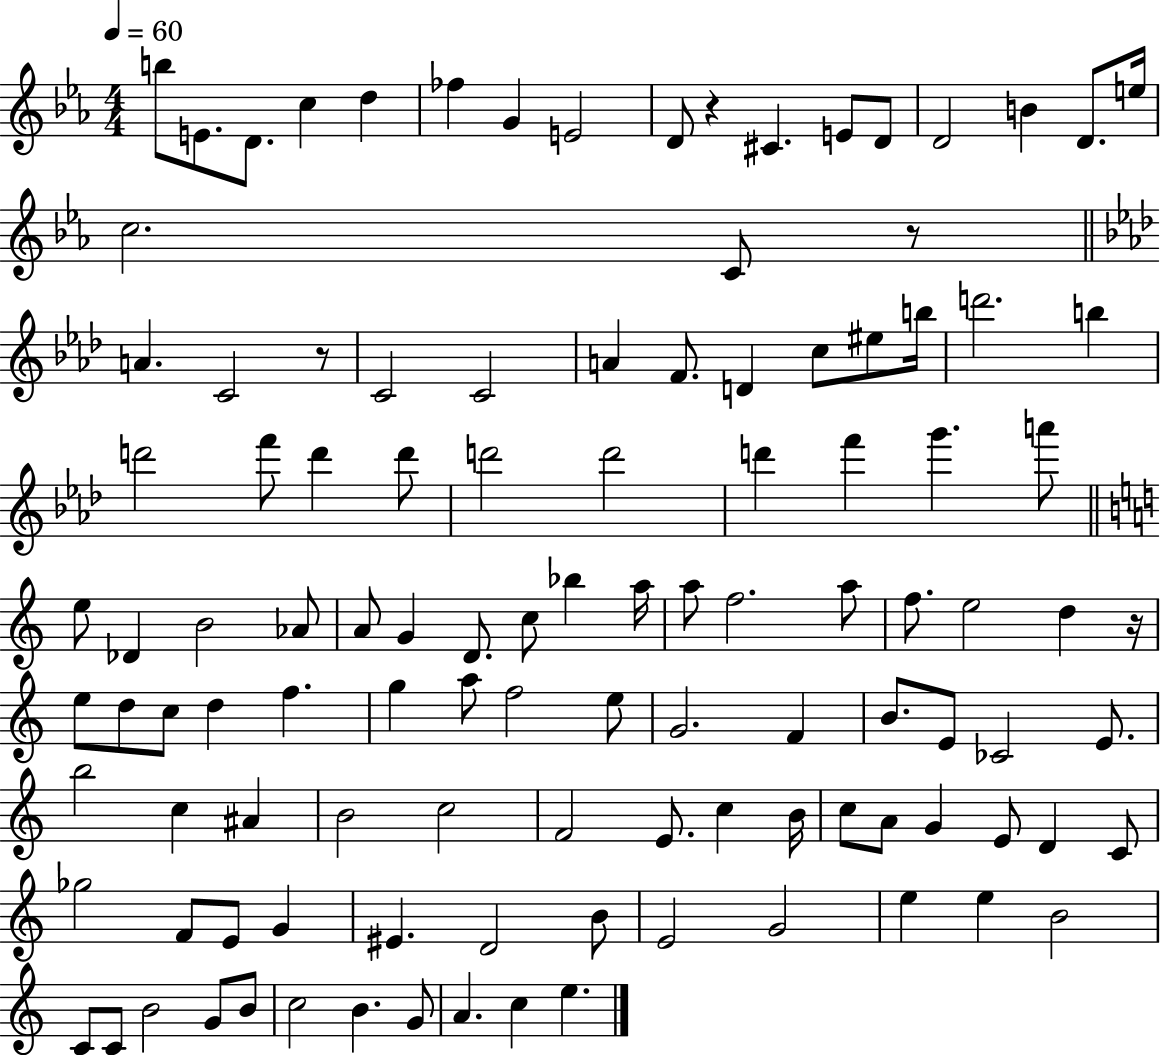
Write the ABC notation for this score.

X:1
T:
M:4/4
L:1/8
Q:1/4=60
K:Eb
=b =E3/2 D3/2 c2 d2 | _f2 G2 =E4 | D z2 ^C3 =E D | D4 =B2 D3/2 =e/2 |
c6 C z ||
K:Ab
=A3 C4 z | C4 C4 | =A2 F3/2 =D2 c ^e =b/2 | =d'6 =b2 |
=d'4 f' =d'2 =d' | =d'4 =d'4 | =d'2 f'2 g'3 =a' ||
K:C
e _D2 B4 _A | A G2 D3/2 c _b2 a/2 | a f6 a | f3/2 e4 d2 z/2 |
e d c d2 f3 | g2 a f4 e | G6 F2 | B3/2 E _C4 E3/2 |
b4 c2 ^A2 | B4 c4 | F4 E3/2 c2 B/2 | c A G2 E D2 C |
_g4 F E =G2 | ^E3 D4 B | E4 G4 | e2 e2 B4 |
C C B4 G B | c4 B3 G | A3 c2 e3 |]